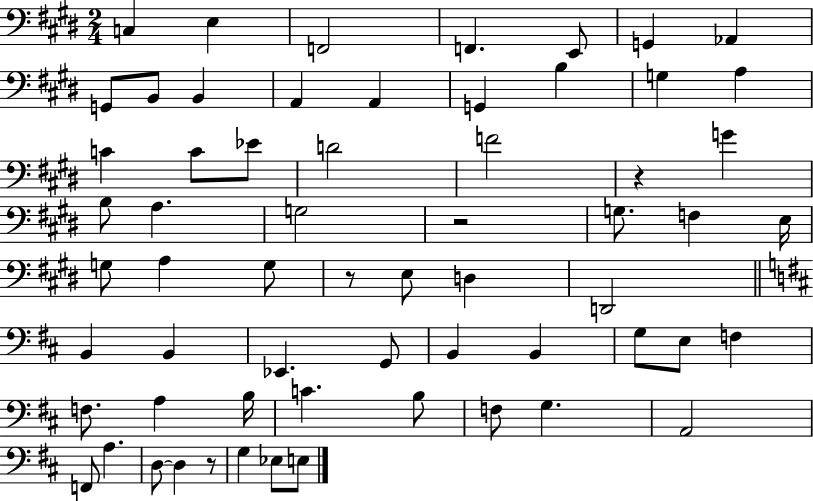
{
  \clef bass
  \numericTimeSignature
  \time 2/4
  \key e \major
  c4 e4 | f,2 | f,4. e,8 | g,4 aes,4 | \break g,8 b,8 b,4 | a,4 a,4 | g,4 b4 | g4 a4 | \break c'4 c'8 ees'8 | d'2 | f'2 | r4 g'4 | \break b8 a4. | g2 | r2 | g8. f4 e16 | \break g8 a4 g8 | r8 e8 d4 | d,2 | \bar "||" \break \key b \minor b,4 b,4 | ees,4. g,8 | b,4 b,4 | g8 e8 f4 | \break f8. a4 b16 | c'4. b8 | f8 g4. | a,2 | \break f,8 a4. | d8~ d4 r8 | g4 ees8 e8 | \bar "|."
}